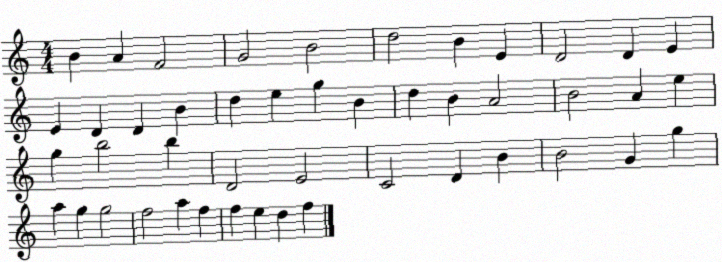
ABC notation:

X:1
T:
M:4/4
L:1/8
K:C
B2 A2 F4 | G4 B4 | d4 B2 E2 | D4 D2 E2 |
E2 D2 D2 B2 | d2 e2 g2 B2 | d2 B2 A4 | B4 A2 e2 |
g2 b4 b2 | D4 E4 | C4 D2 B2 | B4 G2 g2 |
a2 g2 g4 | f4 a2 f2 | f2 e2 d2 f2 |]